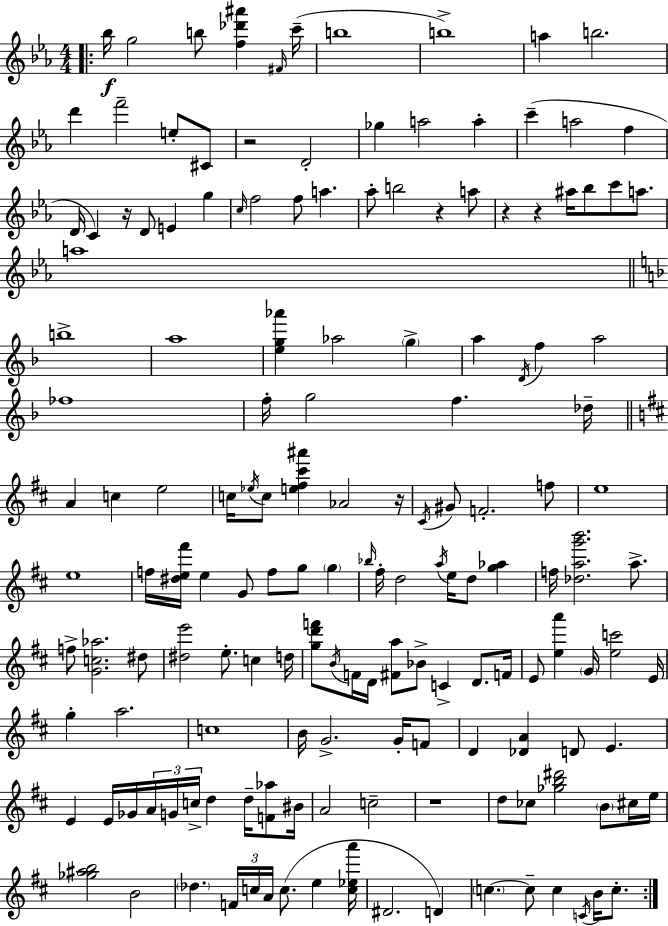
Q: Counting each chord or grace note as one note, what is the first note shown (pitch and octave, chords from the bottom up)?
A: Bb5